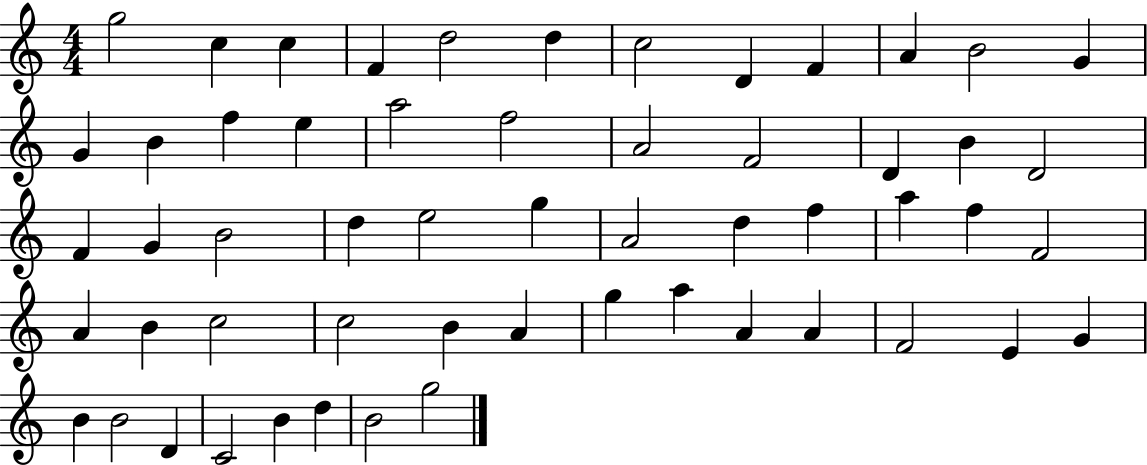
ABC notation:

X:1
T:
M:4/4
L:1/8
K:C
g4 c2 c2 | F2 d4 d2 | c4 D2 F2 | A2 B4 G2 |
G2 B2 f2 e2 | a4 f4 | A4 F4 | D2 B2 D4 |
F2 G2 B4 | d2 e4 g2 | A4 d2 f2 | a2 f2 F4 |
A2 B2 c4 | c4 B2 A2 | g2 a2 A2 A2 | F4 E2 G2 |
B2 B4 D2 | C4 B2 d2 | B4 g4 |]